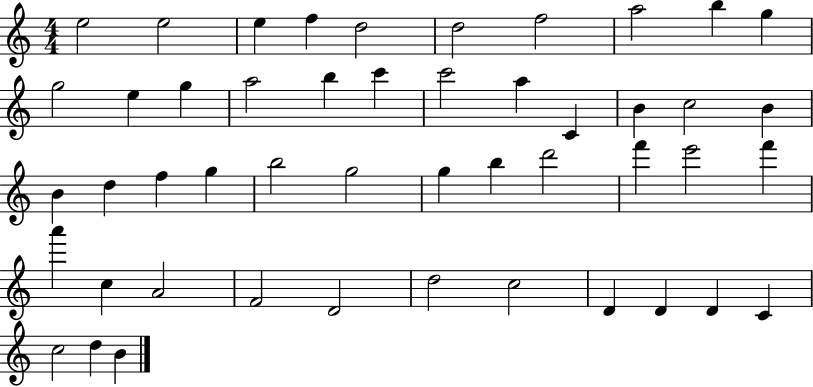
{
  \clef treble
  \numericTimeSignature
  \time 4/4
  \key c \major
  e''2 e''2 | e''4 f''4 d''2 | d''2 f''2 | a''2 b''4 g''4 | \break g''2 e''4 g''4 | a''2 b''4 c'''4 | c'''2 a''4 c'4 | b'4 c''2 b'4 | \break b'4 d''4 f''4 g''4 | b''2 g''2 | g''4 b''4 d'''2 | f'''4 e'''2 f'''4 | \break a'''4 c''4 a'2 | f'2 d'2 | d''2 c''2 | d'4 d'4 d'4 c'4 | \break c''2 d''4 b'4 | \bar "|."
}